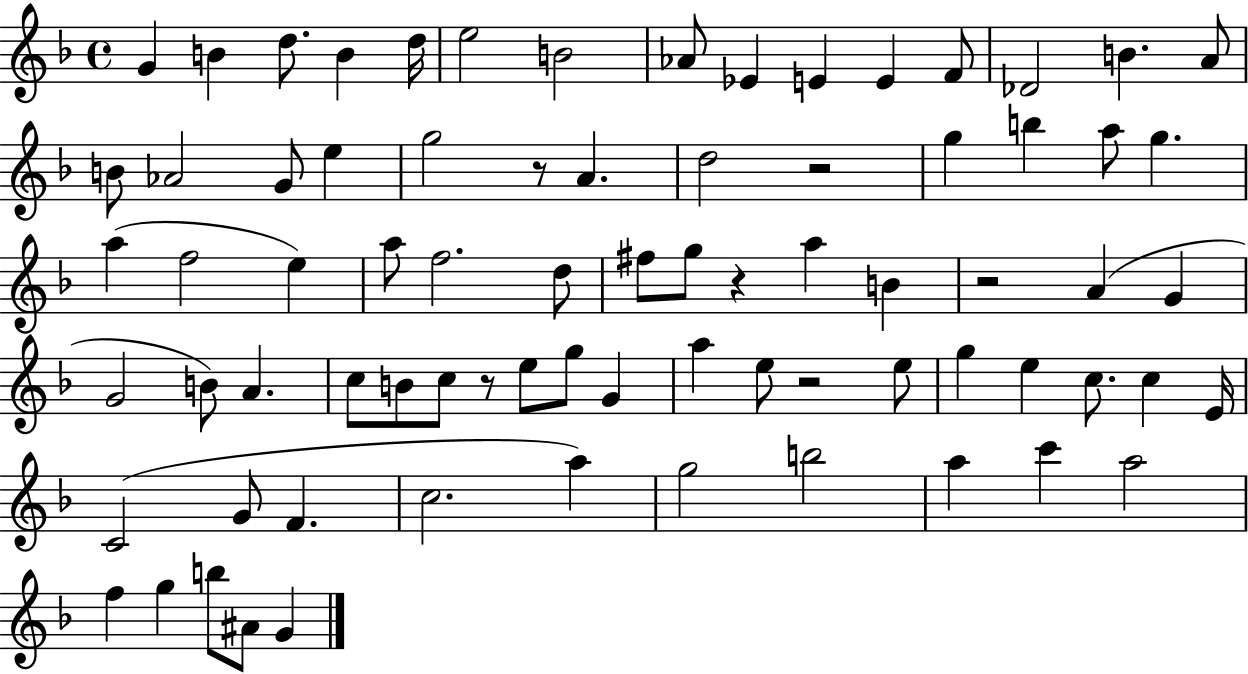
{
  \clef treble
  \time 4/4
  \defaultTimeSignature
  \key f \major
  g'4 b'4 d''8. b'4 d''16 | e''2 b'2 | aes'8 ees'4 e'4 e'4 f'8 | des'2 b'4. a'8 | \break b'8 aes'2 g'8 e''4 | g''2 r8 a'4. | d''2 r2 | g''4 b''4 a''8 g''4. | \break a''4( f''2 e''4) | a''8 f''2. d''8 | fis''8 g''8 r4 a''4 b'4 | r2 a'4( g'4 | \break g'2 b'8) a'4. | c''8 b'8 c''8 r8 e''8 g''8 g'4 | a''4 e''8 r2 e''8 | g''4 e''4 c''8. c''4 e'16 | \break c'2( g'8 f'4. | c''2. a''4) | g''2 b''2 | a''4 c'''4 a''2 | \break f''4 g''4 b''8 ais'8 g'4 | \bar "|."
}